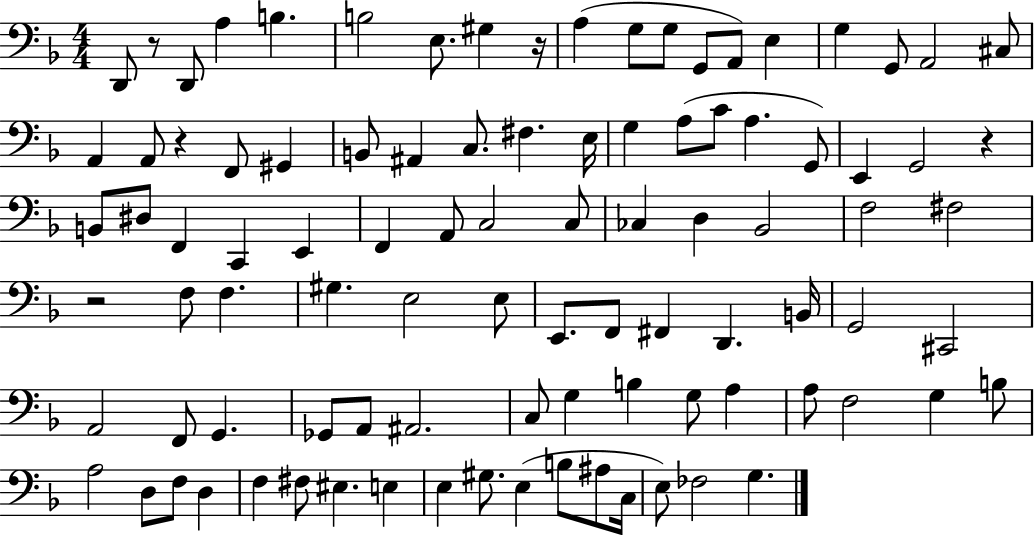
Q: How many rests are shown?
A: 5